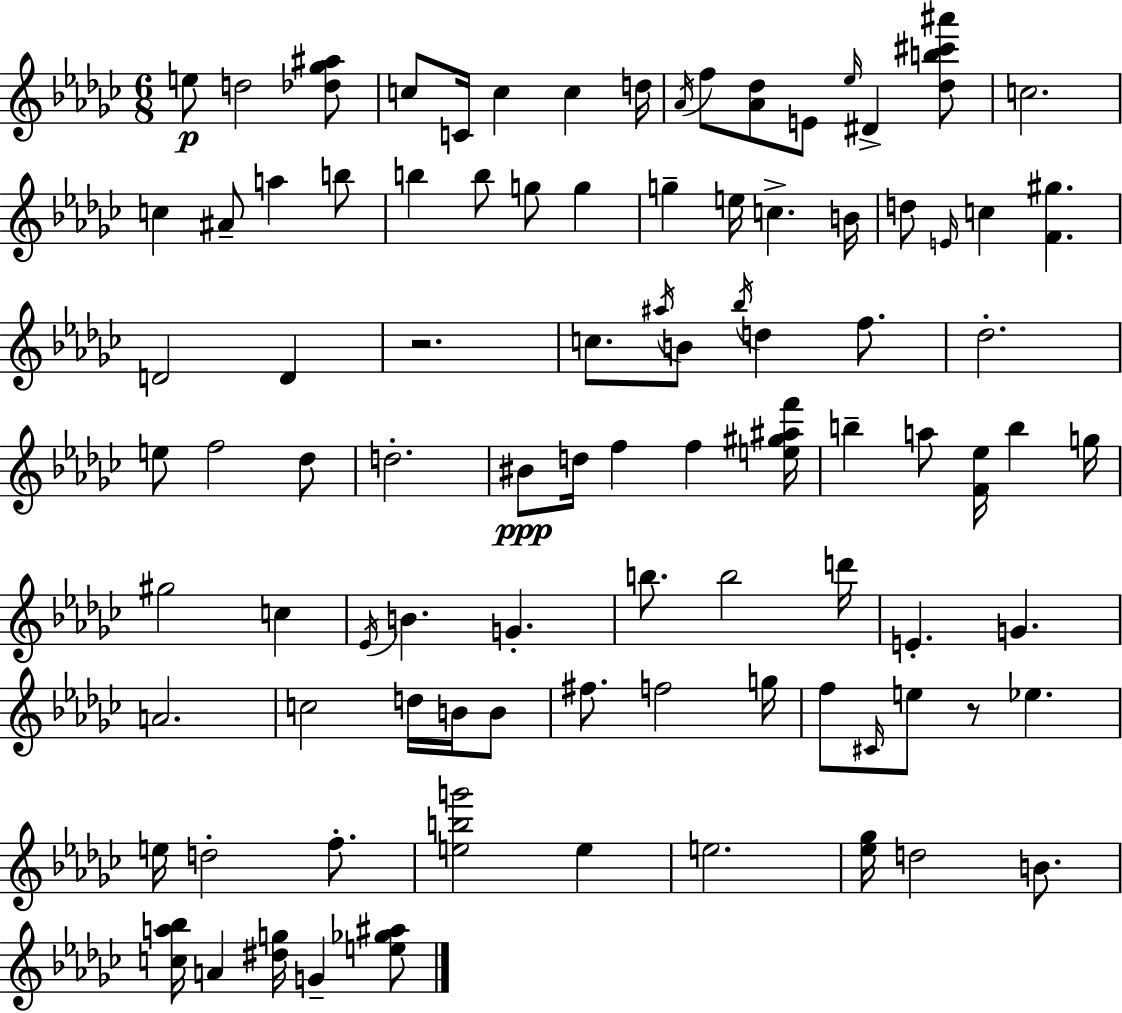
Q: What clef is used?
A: treble